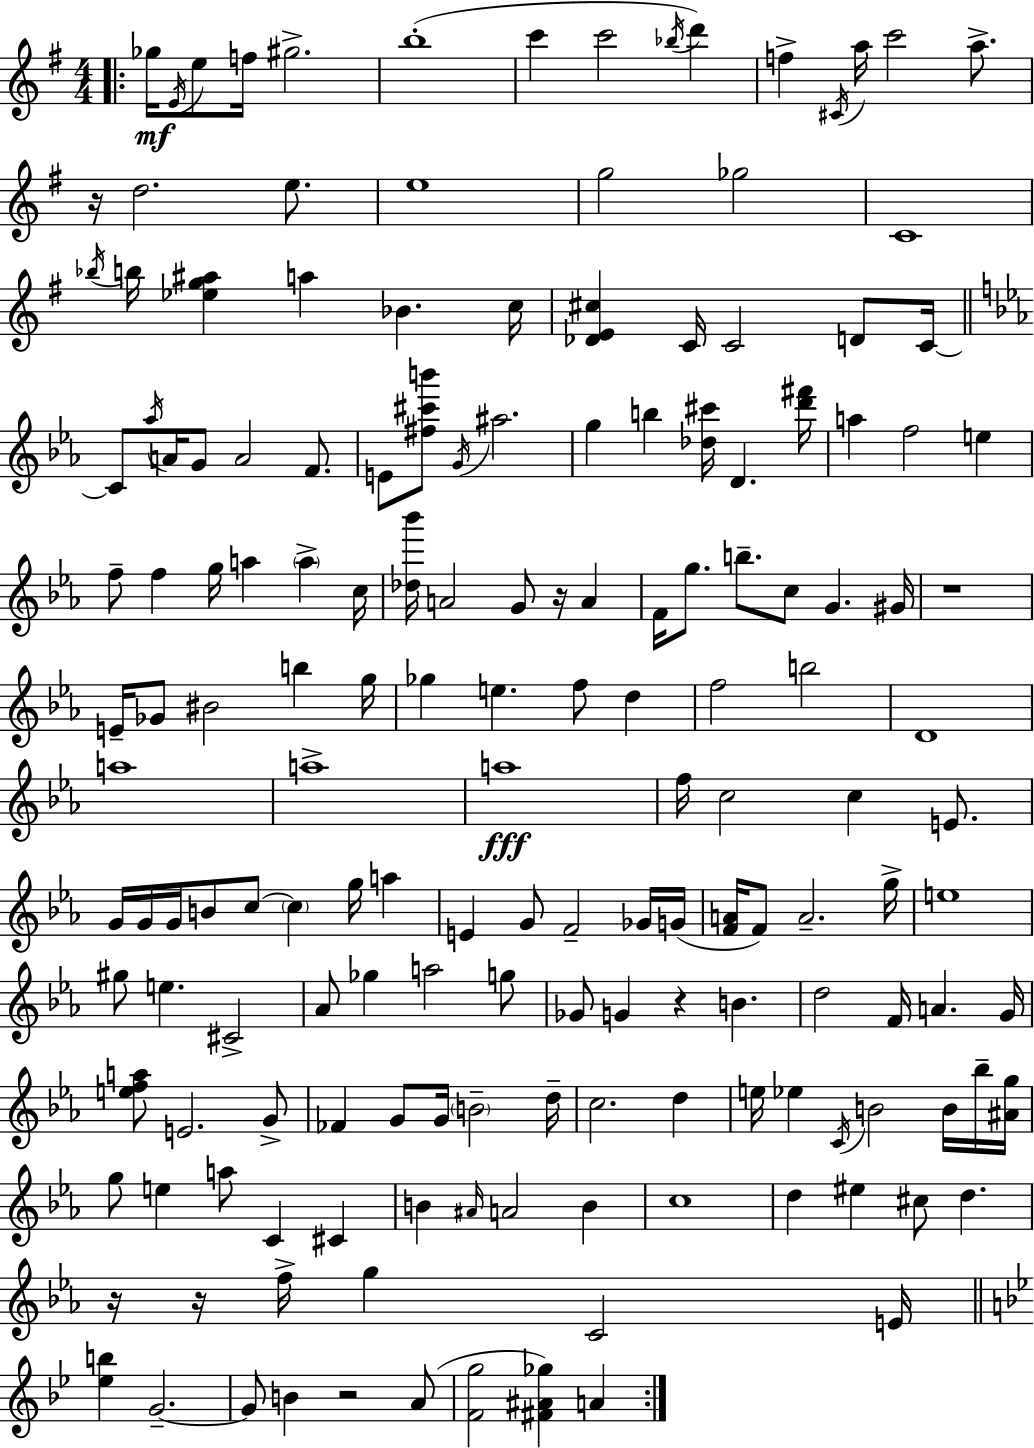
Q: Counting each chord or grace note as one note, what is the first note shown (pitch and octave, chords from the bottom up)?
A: Gb5